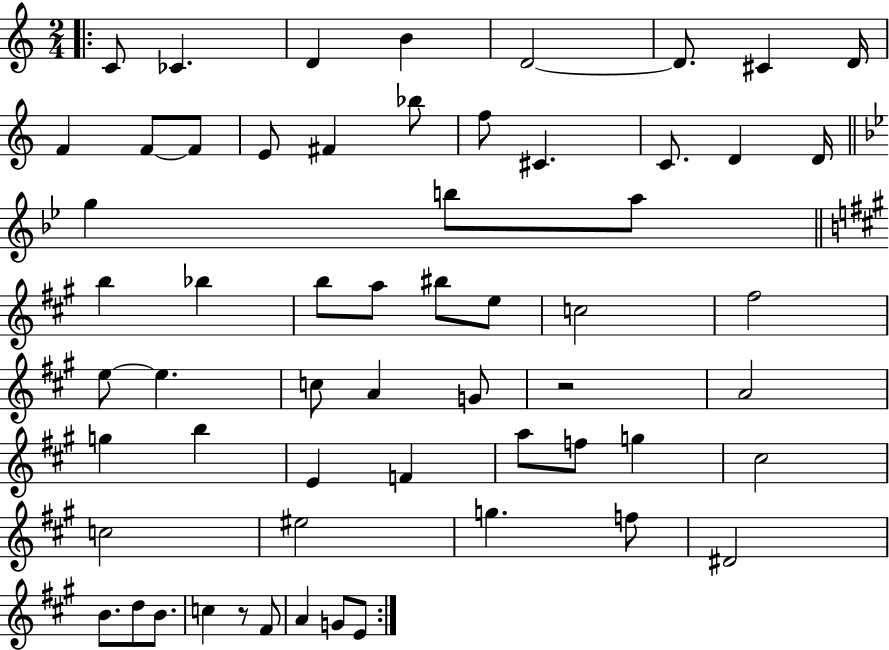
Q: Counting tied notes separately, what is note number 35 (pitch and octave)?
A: G4